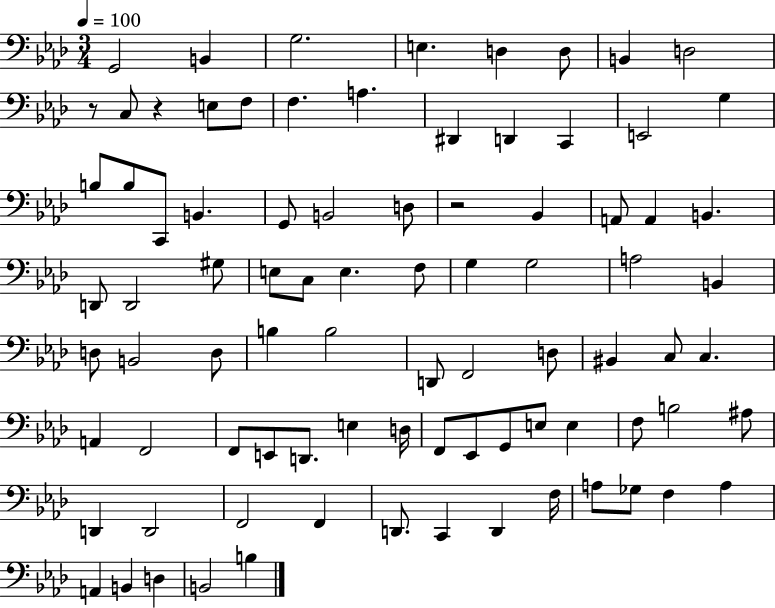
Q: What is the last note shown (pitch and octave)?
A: B3